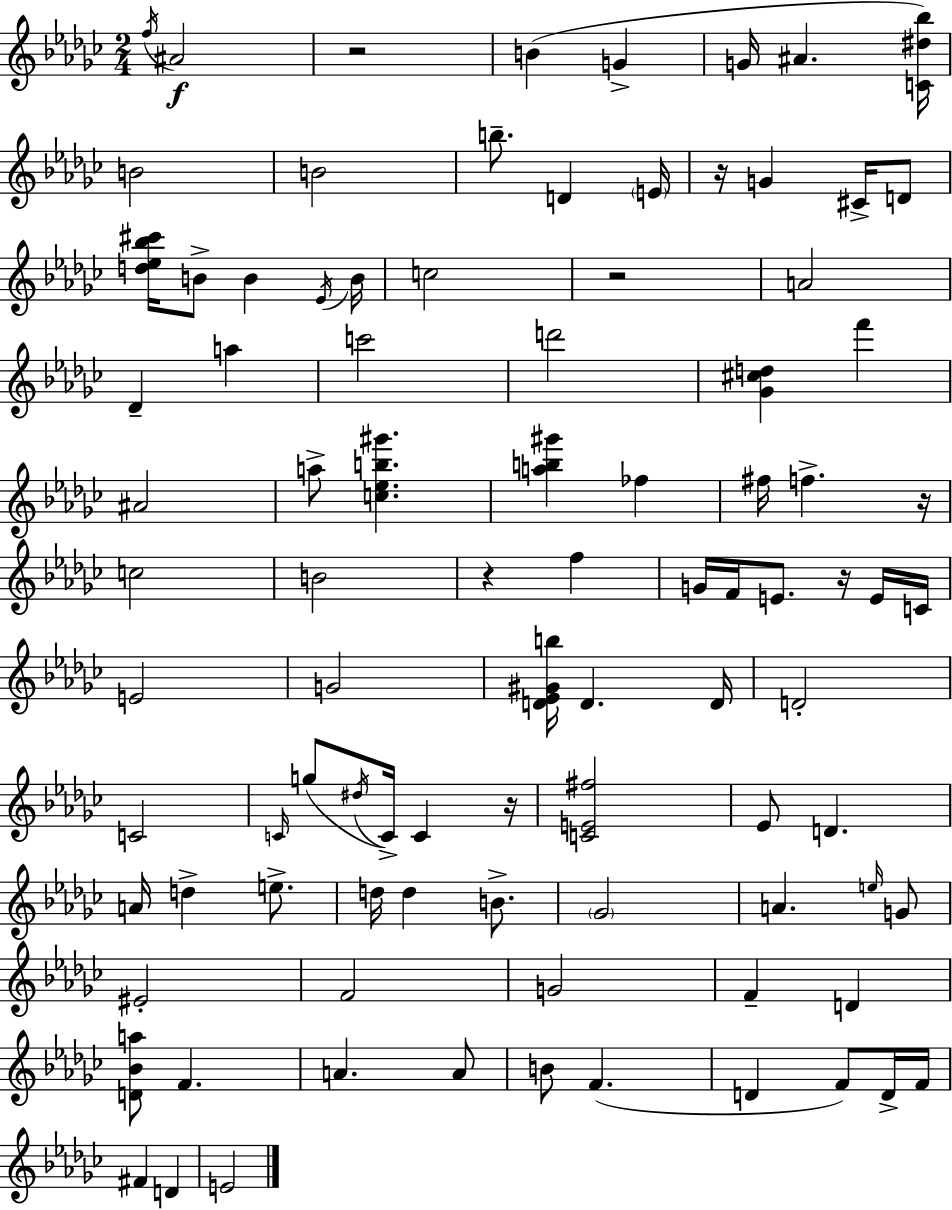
{F5/s} A#4/h R/h B4/q G4/q G4/s A#4/q. [C4,D#5,Bb5]/s B4/h B4/h B5/e. D4/q E4/s R/s G4/q C#4/s D4/e [D5,Eb5,Bb5,C#6]/s B4/e B4/q {Eb4/s} B4/s C5/h R/h A4/h Db4/q A5/q C6/h D6/h [Gb4,C#5,D5]/q F6/q A#4/h A5/e [C5,Eb5,B5,G#6]/q. [A5,B5,G#6]/q Fb5/q F#5/s F5/q. R/s C5/h B4/h R/q F5/q G4/s F4/s E4/e. R/s E4/s C4/s E4/h G4/h [D4,Eb4,G#4,B5]/s D4/q. D4/s D4/h C4/h {C4/s} G5/e {D#5/s} C4/s C4/q R/s [C4,E4,F#5]/h Eb4/e D4/q. A4/s D5/q E5/e. D5/s D5/q B4/e. Gb4/h A4/q. {E5/s} G4/e E#4/h F4/h G4/h F4/q D4/q [D4,Bb4,A5]/e F4/q. A4/q. A4/e B4/e F4/q. D4/q F4/e D4/s F4/s F#4/q D4/q E4/h